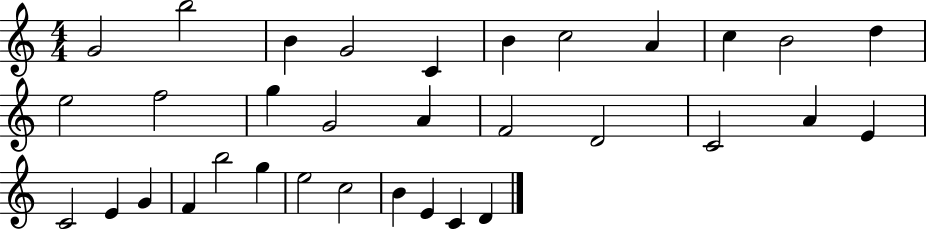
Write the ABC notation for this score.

X:1
T:
M:4/4
L:1/8
K:C
G4 b4 | B2 G4 C2 | B2 c4 A2 | c2 B4 d2 |
e4 f4 | g2 G4 A2 | F4 D4 | C4 A2 E2 |
C4 E2 G2 | F2 b4 g2 | e4 c4 | B2 E2 C2 D2 |]